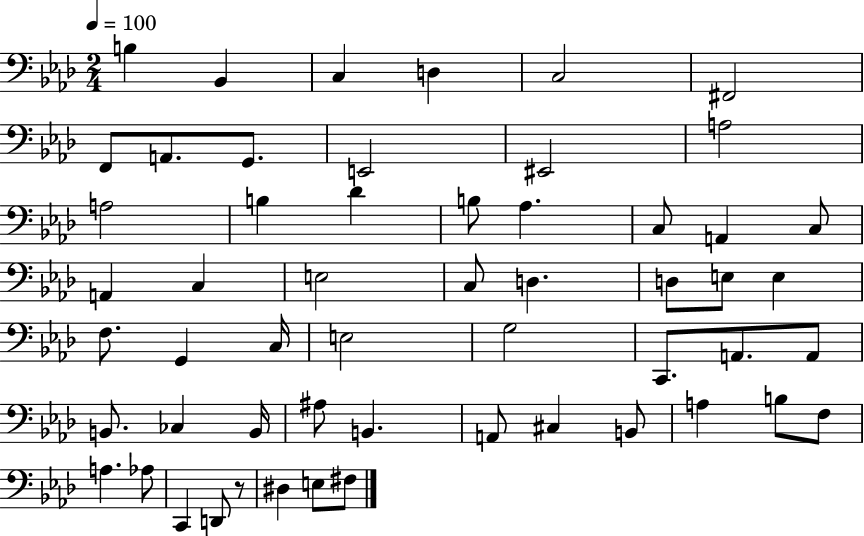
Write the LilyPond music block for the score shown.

{
  \clef bass
  \numericTimeSignature
  \time 2/4
  \key aes \major
  \tempo 4 = 100
  b4 bes,4 | c4 d4 | c2 | fis,2 | \break f,8 a,8. g,8. | e,2 | eis,2 | a2 | \break a2 | b4 des'4 | b8 aes4. | c8 a,4 c8 | \break a,4 c4 | e2 | c8 d4. | d8 e8 e4 | \break f8. g,4 c16 | e2 | g2 | c,8. a,8. a,8 | \break b,8. ces4 b,16 | ais8 b,4. | a,8 cis4 b,8 | a4 b8 f8 | \break a4. aes8 | c,4 d,8 r8 | dis4 e8 fis8 | \bar "|."
}